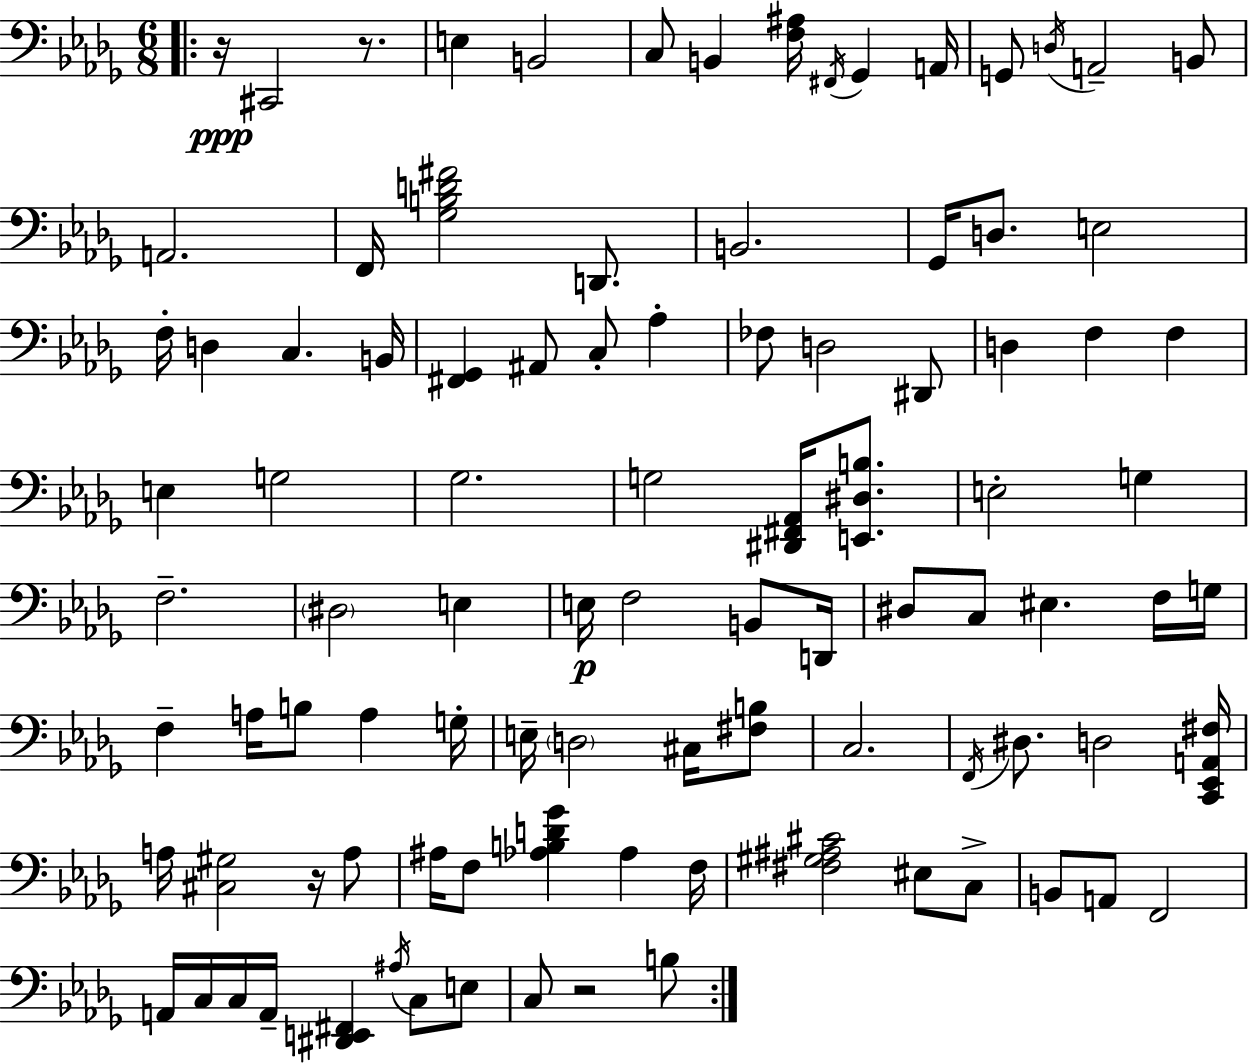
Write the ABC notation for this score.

X:1
T:
M:6/8
L:1/8
K:Bbm clef=bass
|: !ppp!z/2 ^C,,4 z3/2 | =E,2 =B,,4 | C, =B,,2 [F,^A,]/2 {/^F,,/2} G,,2 =A,,/2 | =G,, {/=D,/2} !tenuto!=A,,4 =B,, |
=A,,6 | F,,/2 [G,=B,=D^F]4 =D,,3/2 | =B,,6 | G,,/2 =D,3/2 =E,4 |
.F,/2 =D,2 C,3 =B,,/2 | [^F,,G,,]2 ^A,, .C, ._A,2 | _F, =D,4 ^D,, | =D,2 F,2 F,2 |
=E,2 =G,4 | G,6 | =G,4 [^D,,^F,,A,,]/2 [=E,,^D,=B,]3/2 | .=E,4 =G,2 |
!tenuto!F,6 | ^D,4 =E,2 | !p!=E,/2 F,4 =B,, =D,,/2 | ^D, C, ^E,3 F,/2 =G,/2 |
!tenuto!F,2 =A,/2 =B, =A,2 .=G,/2 | !tenuto!=E,/2 =D,4 ^C,/2 [^F,=B,] | C,6 | {/F,,/2} ^D,3/2 =D,4 [C,,E,,=A,,^F,]/2 |
=A,/2 [^C,^G,]4 z/2 =A, | ^A,/2 F, [_A,=B,=DG]2 _A,2 F,/2 | [^F,^G,^A,^C]4 ^E, !accent!=C, | =B,, =A,, F,,4 |
=A,,/2 C,/2 C,/2 !tenuto!=A,,/2 [^D,,=E,,^F,,]2 {/^A,/2} C, =E, | C, z4 =B, :|